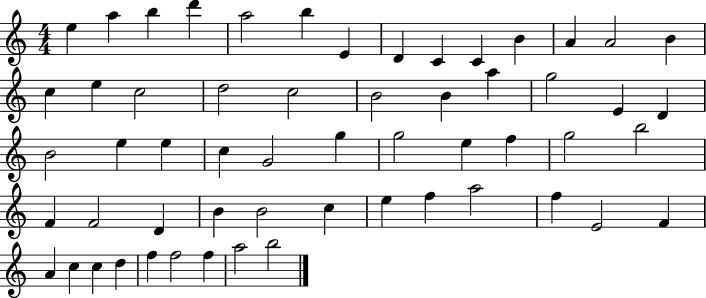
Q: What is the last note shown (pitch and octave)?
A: B5